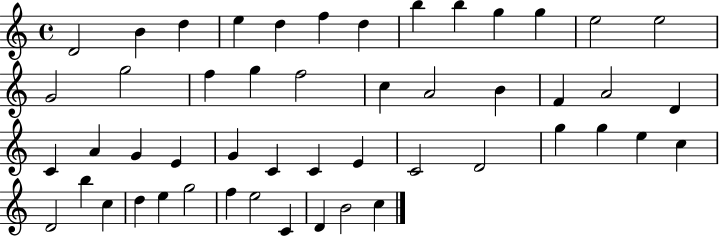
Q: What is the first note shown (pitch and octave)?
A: D4